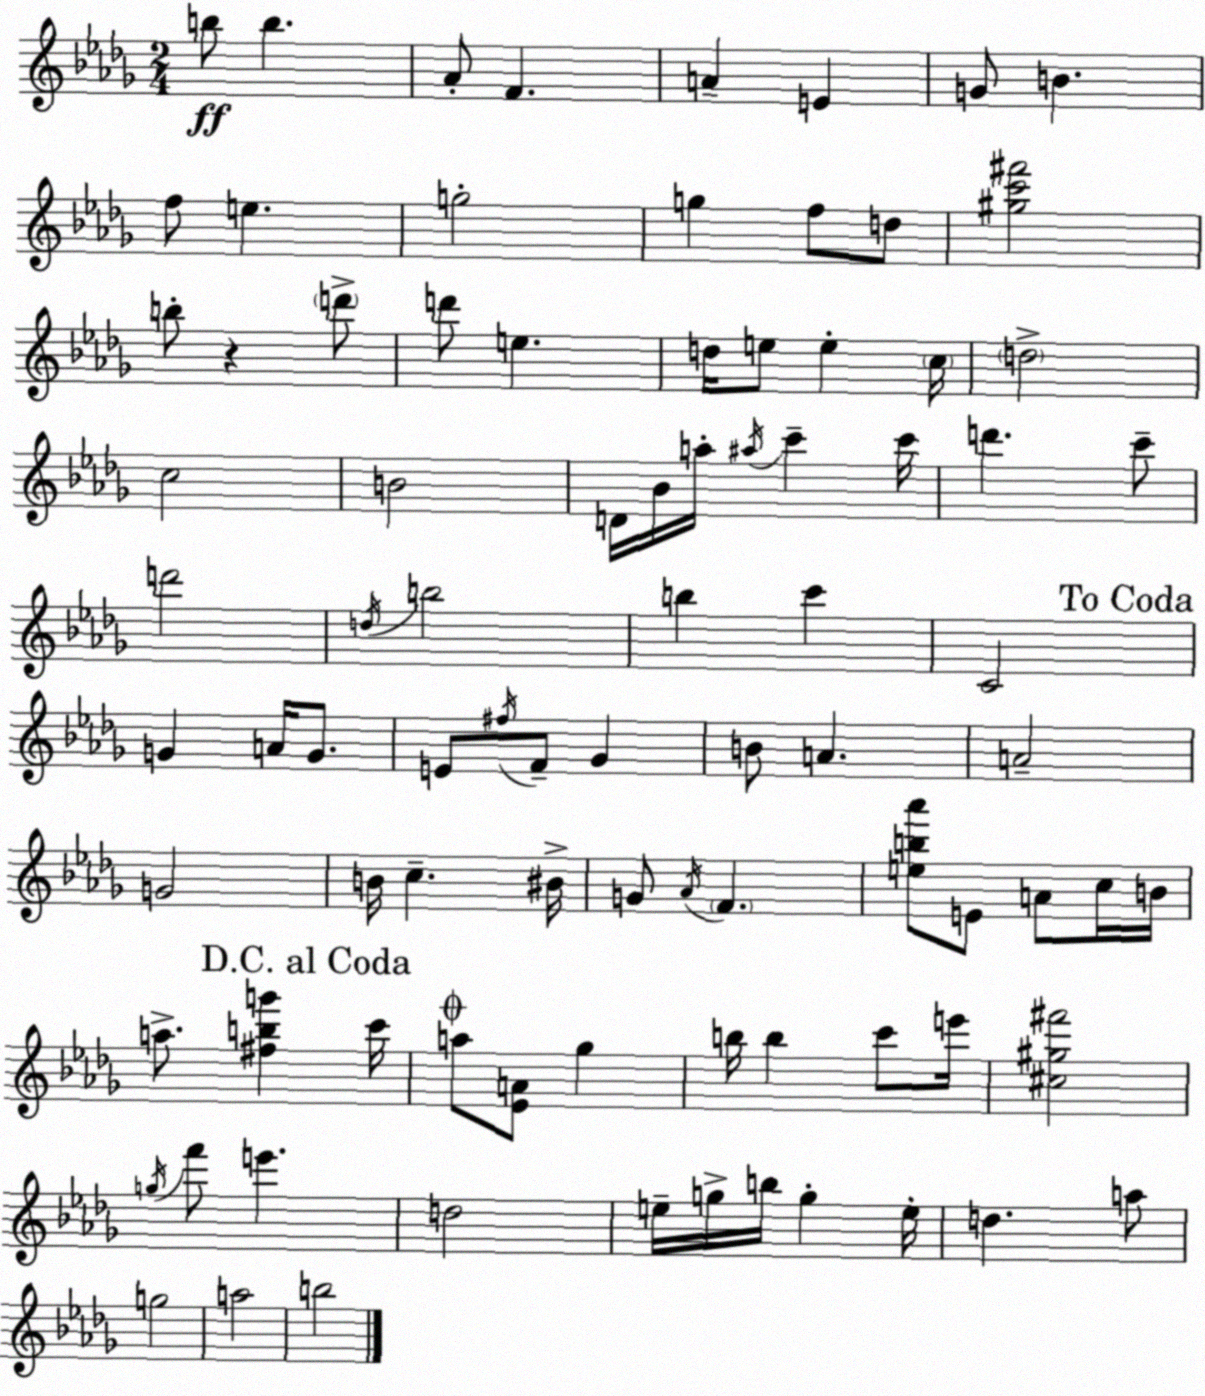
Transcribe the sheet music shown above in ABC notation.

X:1
T:
M:2/4
L:1/8
K:Bbm
!ff!=b =b3 | .A F3 | !tenuto!=A2 =E2 | =G =B3 |
f =e3 | .=g4 | =g2 f =d | [^gc'^f']4 |
.=b z2 !accent!=d' | =d' =e3 | =d/2 =e .=e2 c/2 | !accent!=d4 |
c4 | =B4 | =D/2 B/2 .=a/2 {/^a/2} !tenuto!c'2 c'/2 | =d'3 !tenuto!c' |
=d'4 | {/=d/2} =b4 | =b2 c'2 | C4 "^To Coda"|
=G2 =A/2 =G3/2 | =E {/^f/2} !tenuto!=F G2 | =B =A3 | !tenuto!=A4 |
=G4 | =B/2 !tenuto!c3 !accent!^B/2 | =G {/A/2} F3 | [=e=ba'] =E =A c/2 =B/2 |
!accent!=a3/2 [^f=b=g']2 c'/2 "^D.C. al Coda"| !coda!=a [E=A] g2 | =b/2 =b2 c' =e'/2 | [^c^g^f']4 |
{/=g/2} f' =e'3 | =d4 | !tenuto!=e/2 !accent!=g/2 =b/2 .=g2 .=e/2 | =d3 =a |
=g4 | =a4 | =b4 |]